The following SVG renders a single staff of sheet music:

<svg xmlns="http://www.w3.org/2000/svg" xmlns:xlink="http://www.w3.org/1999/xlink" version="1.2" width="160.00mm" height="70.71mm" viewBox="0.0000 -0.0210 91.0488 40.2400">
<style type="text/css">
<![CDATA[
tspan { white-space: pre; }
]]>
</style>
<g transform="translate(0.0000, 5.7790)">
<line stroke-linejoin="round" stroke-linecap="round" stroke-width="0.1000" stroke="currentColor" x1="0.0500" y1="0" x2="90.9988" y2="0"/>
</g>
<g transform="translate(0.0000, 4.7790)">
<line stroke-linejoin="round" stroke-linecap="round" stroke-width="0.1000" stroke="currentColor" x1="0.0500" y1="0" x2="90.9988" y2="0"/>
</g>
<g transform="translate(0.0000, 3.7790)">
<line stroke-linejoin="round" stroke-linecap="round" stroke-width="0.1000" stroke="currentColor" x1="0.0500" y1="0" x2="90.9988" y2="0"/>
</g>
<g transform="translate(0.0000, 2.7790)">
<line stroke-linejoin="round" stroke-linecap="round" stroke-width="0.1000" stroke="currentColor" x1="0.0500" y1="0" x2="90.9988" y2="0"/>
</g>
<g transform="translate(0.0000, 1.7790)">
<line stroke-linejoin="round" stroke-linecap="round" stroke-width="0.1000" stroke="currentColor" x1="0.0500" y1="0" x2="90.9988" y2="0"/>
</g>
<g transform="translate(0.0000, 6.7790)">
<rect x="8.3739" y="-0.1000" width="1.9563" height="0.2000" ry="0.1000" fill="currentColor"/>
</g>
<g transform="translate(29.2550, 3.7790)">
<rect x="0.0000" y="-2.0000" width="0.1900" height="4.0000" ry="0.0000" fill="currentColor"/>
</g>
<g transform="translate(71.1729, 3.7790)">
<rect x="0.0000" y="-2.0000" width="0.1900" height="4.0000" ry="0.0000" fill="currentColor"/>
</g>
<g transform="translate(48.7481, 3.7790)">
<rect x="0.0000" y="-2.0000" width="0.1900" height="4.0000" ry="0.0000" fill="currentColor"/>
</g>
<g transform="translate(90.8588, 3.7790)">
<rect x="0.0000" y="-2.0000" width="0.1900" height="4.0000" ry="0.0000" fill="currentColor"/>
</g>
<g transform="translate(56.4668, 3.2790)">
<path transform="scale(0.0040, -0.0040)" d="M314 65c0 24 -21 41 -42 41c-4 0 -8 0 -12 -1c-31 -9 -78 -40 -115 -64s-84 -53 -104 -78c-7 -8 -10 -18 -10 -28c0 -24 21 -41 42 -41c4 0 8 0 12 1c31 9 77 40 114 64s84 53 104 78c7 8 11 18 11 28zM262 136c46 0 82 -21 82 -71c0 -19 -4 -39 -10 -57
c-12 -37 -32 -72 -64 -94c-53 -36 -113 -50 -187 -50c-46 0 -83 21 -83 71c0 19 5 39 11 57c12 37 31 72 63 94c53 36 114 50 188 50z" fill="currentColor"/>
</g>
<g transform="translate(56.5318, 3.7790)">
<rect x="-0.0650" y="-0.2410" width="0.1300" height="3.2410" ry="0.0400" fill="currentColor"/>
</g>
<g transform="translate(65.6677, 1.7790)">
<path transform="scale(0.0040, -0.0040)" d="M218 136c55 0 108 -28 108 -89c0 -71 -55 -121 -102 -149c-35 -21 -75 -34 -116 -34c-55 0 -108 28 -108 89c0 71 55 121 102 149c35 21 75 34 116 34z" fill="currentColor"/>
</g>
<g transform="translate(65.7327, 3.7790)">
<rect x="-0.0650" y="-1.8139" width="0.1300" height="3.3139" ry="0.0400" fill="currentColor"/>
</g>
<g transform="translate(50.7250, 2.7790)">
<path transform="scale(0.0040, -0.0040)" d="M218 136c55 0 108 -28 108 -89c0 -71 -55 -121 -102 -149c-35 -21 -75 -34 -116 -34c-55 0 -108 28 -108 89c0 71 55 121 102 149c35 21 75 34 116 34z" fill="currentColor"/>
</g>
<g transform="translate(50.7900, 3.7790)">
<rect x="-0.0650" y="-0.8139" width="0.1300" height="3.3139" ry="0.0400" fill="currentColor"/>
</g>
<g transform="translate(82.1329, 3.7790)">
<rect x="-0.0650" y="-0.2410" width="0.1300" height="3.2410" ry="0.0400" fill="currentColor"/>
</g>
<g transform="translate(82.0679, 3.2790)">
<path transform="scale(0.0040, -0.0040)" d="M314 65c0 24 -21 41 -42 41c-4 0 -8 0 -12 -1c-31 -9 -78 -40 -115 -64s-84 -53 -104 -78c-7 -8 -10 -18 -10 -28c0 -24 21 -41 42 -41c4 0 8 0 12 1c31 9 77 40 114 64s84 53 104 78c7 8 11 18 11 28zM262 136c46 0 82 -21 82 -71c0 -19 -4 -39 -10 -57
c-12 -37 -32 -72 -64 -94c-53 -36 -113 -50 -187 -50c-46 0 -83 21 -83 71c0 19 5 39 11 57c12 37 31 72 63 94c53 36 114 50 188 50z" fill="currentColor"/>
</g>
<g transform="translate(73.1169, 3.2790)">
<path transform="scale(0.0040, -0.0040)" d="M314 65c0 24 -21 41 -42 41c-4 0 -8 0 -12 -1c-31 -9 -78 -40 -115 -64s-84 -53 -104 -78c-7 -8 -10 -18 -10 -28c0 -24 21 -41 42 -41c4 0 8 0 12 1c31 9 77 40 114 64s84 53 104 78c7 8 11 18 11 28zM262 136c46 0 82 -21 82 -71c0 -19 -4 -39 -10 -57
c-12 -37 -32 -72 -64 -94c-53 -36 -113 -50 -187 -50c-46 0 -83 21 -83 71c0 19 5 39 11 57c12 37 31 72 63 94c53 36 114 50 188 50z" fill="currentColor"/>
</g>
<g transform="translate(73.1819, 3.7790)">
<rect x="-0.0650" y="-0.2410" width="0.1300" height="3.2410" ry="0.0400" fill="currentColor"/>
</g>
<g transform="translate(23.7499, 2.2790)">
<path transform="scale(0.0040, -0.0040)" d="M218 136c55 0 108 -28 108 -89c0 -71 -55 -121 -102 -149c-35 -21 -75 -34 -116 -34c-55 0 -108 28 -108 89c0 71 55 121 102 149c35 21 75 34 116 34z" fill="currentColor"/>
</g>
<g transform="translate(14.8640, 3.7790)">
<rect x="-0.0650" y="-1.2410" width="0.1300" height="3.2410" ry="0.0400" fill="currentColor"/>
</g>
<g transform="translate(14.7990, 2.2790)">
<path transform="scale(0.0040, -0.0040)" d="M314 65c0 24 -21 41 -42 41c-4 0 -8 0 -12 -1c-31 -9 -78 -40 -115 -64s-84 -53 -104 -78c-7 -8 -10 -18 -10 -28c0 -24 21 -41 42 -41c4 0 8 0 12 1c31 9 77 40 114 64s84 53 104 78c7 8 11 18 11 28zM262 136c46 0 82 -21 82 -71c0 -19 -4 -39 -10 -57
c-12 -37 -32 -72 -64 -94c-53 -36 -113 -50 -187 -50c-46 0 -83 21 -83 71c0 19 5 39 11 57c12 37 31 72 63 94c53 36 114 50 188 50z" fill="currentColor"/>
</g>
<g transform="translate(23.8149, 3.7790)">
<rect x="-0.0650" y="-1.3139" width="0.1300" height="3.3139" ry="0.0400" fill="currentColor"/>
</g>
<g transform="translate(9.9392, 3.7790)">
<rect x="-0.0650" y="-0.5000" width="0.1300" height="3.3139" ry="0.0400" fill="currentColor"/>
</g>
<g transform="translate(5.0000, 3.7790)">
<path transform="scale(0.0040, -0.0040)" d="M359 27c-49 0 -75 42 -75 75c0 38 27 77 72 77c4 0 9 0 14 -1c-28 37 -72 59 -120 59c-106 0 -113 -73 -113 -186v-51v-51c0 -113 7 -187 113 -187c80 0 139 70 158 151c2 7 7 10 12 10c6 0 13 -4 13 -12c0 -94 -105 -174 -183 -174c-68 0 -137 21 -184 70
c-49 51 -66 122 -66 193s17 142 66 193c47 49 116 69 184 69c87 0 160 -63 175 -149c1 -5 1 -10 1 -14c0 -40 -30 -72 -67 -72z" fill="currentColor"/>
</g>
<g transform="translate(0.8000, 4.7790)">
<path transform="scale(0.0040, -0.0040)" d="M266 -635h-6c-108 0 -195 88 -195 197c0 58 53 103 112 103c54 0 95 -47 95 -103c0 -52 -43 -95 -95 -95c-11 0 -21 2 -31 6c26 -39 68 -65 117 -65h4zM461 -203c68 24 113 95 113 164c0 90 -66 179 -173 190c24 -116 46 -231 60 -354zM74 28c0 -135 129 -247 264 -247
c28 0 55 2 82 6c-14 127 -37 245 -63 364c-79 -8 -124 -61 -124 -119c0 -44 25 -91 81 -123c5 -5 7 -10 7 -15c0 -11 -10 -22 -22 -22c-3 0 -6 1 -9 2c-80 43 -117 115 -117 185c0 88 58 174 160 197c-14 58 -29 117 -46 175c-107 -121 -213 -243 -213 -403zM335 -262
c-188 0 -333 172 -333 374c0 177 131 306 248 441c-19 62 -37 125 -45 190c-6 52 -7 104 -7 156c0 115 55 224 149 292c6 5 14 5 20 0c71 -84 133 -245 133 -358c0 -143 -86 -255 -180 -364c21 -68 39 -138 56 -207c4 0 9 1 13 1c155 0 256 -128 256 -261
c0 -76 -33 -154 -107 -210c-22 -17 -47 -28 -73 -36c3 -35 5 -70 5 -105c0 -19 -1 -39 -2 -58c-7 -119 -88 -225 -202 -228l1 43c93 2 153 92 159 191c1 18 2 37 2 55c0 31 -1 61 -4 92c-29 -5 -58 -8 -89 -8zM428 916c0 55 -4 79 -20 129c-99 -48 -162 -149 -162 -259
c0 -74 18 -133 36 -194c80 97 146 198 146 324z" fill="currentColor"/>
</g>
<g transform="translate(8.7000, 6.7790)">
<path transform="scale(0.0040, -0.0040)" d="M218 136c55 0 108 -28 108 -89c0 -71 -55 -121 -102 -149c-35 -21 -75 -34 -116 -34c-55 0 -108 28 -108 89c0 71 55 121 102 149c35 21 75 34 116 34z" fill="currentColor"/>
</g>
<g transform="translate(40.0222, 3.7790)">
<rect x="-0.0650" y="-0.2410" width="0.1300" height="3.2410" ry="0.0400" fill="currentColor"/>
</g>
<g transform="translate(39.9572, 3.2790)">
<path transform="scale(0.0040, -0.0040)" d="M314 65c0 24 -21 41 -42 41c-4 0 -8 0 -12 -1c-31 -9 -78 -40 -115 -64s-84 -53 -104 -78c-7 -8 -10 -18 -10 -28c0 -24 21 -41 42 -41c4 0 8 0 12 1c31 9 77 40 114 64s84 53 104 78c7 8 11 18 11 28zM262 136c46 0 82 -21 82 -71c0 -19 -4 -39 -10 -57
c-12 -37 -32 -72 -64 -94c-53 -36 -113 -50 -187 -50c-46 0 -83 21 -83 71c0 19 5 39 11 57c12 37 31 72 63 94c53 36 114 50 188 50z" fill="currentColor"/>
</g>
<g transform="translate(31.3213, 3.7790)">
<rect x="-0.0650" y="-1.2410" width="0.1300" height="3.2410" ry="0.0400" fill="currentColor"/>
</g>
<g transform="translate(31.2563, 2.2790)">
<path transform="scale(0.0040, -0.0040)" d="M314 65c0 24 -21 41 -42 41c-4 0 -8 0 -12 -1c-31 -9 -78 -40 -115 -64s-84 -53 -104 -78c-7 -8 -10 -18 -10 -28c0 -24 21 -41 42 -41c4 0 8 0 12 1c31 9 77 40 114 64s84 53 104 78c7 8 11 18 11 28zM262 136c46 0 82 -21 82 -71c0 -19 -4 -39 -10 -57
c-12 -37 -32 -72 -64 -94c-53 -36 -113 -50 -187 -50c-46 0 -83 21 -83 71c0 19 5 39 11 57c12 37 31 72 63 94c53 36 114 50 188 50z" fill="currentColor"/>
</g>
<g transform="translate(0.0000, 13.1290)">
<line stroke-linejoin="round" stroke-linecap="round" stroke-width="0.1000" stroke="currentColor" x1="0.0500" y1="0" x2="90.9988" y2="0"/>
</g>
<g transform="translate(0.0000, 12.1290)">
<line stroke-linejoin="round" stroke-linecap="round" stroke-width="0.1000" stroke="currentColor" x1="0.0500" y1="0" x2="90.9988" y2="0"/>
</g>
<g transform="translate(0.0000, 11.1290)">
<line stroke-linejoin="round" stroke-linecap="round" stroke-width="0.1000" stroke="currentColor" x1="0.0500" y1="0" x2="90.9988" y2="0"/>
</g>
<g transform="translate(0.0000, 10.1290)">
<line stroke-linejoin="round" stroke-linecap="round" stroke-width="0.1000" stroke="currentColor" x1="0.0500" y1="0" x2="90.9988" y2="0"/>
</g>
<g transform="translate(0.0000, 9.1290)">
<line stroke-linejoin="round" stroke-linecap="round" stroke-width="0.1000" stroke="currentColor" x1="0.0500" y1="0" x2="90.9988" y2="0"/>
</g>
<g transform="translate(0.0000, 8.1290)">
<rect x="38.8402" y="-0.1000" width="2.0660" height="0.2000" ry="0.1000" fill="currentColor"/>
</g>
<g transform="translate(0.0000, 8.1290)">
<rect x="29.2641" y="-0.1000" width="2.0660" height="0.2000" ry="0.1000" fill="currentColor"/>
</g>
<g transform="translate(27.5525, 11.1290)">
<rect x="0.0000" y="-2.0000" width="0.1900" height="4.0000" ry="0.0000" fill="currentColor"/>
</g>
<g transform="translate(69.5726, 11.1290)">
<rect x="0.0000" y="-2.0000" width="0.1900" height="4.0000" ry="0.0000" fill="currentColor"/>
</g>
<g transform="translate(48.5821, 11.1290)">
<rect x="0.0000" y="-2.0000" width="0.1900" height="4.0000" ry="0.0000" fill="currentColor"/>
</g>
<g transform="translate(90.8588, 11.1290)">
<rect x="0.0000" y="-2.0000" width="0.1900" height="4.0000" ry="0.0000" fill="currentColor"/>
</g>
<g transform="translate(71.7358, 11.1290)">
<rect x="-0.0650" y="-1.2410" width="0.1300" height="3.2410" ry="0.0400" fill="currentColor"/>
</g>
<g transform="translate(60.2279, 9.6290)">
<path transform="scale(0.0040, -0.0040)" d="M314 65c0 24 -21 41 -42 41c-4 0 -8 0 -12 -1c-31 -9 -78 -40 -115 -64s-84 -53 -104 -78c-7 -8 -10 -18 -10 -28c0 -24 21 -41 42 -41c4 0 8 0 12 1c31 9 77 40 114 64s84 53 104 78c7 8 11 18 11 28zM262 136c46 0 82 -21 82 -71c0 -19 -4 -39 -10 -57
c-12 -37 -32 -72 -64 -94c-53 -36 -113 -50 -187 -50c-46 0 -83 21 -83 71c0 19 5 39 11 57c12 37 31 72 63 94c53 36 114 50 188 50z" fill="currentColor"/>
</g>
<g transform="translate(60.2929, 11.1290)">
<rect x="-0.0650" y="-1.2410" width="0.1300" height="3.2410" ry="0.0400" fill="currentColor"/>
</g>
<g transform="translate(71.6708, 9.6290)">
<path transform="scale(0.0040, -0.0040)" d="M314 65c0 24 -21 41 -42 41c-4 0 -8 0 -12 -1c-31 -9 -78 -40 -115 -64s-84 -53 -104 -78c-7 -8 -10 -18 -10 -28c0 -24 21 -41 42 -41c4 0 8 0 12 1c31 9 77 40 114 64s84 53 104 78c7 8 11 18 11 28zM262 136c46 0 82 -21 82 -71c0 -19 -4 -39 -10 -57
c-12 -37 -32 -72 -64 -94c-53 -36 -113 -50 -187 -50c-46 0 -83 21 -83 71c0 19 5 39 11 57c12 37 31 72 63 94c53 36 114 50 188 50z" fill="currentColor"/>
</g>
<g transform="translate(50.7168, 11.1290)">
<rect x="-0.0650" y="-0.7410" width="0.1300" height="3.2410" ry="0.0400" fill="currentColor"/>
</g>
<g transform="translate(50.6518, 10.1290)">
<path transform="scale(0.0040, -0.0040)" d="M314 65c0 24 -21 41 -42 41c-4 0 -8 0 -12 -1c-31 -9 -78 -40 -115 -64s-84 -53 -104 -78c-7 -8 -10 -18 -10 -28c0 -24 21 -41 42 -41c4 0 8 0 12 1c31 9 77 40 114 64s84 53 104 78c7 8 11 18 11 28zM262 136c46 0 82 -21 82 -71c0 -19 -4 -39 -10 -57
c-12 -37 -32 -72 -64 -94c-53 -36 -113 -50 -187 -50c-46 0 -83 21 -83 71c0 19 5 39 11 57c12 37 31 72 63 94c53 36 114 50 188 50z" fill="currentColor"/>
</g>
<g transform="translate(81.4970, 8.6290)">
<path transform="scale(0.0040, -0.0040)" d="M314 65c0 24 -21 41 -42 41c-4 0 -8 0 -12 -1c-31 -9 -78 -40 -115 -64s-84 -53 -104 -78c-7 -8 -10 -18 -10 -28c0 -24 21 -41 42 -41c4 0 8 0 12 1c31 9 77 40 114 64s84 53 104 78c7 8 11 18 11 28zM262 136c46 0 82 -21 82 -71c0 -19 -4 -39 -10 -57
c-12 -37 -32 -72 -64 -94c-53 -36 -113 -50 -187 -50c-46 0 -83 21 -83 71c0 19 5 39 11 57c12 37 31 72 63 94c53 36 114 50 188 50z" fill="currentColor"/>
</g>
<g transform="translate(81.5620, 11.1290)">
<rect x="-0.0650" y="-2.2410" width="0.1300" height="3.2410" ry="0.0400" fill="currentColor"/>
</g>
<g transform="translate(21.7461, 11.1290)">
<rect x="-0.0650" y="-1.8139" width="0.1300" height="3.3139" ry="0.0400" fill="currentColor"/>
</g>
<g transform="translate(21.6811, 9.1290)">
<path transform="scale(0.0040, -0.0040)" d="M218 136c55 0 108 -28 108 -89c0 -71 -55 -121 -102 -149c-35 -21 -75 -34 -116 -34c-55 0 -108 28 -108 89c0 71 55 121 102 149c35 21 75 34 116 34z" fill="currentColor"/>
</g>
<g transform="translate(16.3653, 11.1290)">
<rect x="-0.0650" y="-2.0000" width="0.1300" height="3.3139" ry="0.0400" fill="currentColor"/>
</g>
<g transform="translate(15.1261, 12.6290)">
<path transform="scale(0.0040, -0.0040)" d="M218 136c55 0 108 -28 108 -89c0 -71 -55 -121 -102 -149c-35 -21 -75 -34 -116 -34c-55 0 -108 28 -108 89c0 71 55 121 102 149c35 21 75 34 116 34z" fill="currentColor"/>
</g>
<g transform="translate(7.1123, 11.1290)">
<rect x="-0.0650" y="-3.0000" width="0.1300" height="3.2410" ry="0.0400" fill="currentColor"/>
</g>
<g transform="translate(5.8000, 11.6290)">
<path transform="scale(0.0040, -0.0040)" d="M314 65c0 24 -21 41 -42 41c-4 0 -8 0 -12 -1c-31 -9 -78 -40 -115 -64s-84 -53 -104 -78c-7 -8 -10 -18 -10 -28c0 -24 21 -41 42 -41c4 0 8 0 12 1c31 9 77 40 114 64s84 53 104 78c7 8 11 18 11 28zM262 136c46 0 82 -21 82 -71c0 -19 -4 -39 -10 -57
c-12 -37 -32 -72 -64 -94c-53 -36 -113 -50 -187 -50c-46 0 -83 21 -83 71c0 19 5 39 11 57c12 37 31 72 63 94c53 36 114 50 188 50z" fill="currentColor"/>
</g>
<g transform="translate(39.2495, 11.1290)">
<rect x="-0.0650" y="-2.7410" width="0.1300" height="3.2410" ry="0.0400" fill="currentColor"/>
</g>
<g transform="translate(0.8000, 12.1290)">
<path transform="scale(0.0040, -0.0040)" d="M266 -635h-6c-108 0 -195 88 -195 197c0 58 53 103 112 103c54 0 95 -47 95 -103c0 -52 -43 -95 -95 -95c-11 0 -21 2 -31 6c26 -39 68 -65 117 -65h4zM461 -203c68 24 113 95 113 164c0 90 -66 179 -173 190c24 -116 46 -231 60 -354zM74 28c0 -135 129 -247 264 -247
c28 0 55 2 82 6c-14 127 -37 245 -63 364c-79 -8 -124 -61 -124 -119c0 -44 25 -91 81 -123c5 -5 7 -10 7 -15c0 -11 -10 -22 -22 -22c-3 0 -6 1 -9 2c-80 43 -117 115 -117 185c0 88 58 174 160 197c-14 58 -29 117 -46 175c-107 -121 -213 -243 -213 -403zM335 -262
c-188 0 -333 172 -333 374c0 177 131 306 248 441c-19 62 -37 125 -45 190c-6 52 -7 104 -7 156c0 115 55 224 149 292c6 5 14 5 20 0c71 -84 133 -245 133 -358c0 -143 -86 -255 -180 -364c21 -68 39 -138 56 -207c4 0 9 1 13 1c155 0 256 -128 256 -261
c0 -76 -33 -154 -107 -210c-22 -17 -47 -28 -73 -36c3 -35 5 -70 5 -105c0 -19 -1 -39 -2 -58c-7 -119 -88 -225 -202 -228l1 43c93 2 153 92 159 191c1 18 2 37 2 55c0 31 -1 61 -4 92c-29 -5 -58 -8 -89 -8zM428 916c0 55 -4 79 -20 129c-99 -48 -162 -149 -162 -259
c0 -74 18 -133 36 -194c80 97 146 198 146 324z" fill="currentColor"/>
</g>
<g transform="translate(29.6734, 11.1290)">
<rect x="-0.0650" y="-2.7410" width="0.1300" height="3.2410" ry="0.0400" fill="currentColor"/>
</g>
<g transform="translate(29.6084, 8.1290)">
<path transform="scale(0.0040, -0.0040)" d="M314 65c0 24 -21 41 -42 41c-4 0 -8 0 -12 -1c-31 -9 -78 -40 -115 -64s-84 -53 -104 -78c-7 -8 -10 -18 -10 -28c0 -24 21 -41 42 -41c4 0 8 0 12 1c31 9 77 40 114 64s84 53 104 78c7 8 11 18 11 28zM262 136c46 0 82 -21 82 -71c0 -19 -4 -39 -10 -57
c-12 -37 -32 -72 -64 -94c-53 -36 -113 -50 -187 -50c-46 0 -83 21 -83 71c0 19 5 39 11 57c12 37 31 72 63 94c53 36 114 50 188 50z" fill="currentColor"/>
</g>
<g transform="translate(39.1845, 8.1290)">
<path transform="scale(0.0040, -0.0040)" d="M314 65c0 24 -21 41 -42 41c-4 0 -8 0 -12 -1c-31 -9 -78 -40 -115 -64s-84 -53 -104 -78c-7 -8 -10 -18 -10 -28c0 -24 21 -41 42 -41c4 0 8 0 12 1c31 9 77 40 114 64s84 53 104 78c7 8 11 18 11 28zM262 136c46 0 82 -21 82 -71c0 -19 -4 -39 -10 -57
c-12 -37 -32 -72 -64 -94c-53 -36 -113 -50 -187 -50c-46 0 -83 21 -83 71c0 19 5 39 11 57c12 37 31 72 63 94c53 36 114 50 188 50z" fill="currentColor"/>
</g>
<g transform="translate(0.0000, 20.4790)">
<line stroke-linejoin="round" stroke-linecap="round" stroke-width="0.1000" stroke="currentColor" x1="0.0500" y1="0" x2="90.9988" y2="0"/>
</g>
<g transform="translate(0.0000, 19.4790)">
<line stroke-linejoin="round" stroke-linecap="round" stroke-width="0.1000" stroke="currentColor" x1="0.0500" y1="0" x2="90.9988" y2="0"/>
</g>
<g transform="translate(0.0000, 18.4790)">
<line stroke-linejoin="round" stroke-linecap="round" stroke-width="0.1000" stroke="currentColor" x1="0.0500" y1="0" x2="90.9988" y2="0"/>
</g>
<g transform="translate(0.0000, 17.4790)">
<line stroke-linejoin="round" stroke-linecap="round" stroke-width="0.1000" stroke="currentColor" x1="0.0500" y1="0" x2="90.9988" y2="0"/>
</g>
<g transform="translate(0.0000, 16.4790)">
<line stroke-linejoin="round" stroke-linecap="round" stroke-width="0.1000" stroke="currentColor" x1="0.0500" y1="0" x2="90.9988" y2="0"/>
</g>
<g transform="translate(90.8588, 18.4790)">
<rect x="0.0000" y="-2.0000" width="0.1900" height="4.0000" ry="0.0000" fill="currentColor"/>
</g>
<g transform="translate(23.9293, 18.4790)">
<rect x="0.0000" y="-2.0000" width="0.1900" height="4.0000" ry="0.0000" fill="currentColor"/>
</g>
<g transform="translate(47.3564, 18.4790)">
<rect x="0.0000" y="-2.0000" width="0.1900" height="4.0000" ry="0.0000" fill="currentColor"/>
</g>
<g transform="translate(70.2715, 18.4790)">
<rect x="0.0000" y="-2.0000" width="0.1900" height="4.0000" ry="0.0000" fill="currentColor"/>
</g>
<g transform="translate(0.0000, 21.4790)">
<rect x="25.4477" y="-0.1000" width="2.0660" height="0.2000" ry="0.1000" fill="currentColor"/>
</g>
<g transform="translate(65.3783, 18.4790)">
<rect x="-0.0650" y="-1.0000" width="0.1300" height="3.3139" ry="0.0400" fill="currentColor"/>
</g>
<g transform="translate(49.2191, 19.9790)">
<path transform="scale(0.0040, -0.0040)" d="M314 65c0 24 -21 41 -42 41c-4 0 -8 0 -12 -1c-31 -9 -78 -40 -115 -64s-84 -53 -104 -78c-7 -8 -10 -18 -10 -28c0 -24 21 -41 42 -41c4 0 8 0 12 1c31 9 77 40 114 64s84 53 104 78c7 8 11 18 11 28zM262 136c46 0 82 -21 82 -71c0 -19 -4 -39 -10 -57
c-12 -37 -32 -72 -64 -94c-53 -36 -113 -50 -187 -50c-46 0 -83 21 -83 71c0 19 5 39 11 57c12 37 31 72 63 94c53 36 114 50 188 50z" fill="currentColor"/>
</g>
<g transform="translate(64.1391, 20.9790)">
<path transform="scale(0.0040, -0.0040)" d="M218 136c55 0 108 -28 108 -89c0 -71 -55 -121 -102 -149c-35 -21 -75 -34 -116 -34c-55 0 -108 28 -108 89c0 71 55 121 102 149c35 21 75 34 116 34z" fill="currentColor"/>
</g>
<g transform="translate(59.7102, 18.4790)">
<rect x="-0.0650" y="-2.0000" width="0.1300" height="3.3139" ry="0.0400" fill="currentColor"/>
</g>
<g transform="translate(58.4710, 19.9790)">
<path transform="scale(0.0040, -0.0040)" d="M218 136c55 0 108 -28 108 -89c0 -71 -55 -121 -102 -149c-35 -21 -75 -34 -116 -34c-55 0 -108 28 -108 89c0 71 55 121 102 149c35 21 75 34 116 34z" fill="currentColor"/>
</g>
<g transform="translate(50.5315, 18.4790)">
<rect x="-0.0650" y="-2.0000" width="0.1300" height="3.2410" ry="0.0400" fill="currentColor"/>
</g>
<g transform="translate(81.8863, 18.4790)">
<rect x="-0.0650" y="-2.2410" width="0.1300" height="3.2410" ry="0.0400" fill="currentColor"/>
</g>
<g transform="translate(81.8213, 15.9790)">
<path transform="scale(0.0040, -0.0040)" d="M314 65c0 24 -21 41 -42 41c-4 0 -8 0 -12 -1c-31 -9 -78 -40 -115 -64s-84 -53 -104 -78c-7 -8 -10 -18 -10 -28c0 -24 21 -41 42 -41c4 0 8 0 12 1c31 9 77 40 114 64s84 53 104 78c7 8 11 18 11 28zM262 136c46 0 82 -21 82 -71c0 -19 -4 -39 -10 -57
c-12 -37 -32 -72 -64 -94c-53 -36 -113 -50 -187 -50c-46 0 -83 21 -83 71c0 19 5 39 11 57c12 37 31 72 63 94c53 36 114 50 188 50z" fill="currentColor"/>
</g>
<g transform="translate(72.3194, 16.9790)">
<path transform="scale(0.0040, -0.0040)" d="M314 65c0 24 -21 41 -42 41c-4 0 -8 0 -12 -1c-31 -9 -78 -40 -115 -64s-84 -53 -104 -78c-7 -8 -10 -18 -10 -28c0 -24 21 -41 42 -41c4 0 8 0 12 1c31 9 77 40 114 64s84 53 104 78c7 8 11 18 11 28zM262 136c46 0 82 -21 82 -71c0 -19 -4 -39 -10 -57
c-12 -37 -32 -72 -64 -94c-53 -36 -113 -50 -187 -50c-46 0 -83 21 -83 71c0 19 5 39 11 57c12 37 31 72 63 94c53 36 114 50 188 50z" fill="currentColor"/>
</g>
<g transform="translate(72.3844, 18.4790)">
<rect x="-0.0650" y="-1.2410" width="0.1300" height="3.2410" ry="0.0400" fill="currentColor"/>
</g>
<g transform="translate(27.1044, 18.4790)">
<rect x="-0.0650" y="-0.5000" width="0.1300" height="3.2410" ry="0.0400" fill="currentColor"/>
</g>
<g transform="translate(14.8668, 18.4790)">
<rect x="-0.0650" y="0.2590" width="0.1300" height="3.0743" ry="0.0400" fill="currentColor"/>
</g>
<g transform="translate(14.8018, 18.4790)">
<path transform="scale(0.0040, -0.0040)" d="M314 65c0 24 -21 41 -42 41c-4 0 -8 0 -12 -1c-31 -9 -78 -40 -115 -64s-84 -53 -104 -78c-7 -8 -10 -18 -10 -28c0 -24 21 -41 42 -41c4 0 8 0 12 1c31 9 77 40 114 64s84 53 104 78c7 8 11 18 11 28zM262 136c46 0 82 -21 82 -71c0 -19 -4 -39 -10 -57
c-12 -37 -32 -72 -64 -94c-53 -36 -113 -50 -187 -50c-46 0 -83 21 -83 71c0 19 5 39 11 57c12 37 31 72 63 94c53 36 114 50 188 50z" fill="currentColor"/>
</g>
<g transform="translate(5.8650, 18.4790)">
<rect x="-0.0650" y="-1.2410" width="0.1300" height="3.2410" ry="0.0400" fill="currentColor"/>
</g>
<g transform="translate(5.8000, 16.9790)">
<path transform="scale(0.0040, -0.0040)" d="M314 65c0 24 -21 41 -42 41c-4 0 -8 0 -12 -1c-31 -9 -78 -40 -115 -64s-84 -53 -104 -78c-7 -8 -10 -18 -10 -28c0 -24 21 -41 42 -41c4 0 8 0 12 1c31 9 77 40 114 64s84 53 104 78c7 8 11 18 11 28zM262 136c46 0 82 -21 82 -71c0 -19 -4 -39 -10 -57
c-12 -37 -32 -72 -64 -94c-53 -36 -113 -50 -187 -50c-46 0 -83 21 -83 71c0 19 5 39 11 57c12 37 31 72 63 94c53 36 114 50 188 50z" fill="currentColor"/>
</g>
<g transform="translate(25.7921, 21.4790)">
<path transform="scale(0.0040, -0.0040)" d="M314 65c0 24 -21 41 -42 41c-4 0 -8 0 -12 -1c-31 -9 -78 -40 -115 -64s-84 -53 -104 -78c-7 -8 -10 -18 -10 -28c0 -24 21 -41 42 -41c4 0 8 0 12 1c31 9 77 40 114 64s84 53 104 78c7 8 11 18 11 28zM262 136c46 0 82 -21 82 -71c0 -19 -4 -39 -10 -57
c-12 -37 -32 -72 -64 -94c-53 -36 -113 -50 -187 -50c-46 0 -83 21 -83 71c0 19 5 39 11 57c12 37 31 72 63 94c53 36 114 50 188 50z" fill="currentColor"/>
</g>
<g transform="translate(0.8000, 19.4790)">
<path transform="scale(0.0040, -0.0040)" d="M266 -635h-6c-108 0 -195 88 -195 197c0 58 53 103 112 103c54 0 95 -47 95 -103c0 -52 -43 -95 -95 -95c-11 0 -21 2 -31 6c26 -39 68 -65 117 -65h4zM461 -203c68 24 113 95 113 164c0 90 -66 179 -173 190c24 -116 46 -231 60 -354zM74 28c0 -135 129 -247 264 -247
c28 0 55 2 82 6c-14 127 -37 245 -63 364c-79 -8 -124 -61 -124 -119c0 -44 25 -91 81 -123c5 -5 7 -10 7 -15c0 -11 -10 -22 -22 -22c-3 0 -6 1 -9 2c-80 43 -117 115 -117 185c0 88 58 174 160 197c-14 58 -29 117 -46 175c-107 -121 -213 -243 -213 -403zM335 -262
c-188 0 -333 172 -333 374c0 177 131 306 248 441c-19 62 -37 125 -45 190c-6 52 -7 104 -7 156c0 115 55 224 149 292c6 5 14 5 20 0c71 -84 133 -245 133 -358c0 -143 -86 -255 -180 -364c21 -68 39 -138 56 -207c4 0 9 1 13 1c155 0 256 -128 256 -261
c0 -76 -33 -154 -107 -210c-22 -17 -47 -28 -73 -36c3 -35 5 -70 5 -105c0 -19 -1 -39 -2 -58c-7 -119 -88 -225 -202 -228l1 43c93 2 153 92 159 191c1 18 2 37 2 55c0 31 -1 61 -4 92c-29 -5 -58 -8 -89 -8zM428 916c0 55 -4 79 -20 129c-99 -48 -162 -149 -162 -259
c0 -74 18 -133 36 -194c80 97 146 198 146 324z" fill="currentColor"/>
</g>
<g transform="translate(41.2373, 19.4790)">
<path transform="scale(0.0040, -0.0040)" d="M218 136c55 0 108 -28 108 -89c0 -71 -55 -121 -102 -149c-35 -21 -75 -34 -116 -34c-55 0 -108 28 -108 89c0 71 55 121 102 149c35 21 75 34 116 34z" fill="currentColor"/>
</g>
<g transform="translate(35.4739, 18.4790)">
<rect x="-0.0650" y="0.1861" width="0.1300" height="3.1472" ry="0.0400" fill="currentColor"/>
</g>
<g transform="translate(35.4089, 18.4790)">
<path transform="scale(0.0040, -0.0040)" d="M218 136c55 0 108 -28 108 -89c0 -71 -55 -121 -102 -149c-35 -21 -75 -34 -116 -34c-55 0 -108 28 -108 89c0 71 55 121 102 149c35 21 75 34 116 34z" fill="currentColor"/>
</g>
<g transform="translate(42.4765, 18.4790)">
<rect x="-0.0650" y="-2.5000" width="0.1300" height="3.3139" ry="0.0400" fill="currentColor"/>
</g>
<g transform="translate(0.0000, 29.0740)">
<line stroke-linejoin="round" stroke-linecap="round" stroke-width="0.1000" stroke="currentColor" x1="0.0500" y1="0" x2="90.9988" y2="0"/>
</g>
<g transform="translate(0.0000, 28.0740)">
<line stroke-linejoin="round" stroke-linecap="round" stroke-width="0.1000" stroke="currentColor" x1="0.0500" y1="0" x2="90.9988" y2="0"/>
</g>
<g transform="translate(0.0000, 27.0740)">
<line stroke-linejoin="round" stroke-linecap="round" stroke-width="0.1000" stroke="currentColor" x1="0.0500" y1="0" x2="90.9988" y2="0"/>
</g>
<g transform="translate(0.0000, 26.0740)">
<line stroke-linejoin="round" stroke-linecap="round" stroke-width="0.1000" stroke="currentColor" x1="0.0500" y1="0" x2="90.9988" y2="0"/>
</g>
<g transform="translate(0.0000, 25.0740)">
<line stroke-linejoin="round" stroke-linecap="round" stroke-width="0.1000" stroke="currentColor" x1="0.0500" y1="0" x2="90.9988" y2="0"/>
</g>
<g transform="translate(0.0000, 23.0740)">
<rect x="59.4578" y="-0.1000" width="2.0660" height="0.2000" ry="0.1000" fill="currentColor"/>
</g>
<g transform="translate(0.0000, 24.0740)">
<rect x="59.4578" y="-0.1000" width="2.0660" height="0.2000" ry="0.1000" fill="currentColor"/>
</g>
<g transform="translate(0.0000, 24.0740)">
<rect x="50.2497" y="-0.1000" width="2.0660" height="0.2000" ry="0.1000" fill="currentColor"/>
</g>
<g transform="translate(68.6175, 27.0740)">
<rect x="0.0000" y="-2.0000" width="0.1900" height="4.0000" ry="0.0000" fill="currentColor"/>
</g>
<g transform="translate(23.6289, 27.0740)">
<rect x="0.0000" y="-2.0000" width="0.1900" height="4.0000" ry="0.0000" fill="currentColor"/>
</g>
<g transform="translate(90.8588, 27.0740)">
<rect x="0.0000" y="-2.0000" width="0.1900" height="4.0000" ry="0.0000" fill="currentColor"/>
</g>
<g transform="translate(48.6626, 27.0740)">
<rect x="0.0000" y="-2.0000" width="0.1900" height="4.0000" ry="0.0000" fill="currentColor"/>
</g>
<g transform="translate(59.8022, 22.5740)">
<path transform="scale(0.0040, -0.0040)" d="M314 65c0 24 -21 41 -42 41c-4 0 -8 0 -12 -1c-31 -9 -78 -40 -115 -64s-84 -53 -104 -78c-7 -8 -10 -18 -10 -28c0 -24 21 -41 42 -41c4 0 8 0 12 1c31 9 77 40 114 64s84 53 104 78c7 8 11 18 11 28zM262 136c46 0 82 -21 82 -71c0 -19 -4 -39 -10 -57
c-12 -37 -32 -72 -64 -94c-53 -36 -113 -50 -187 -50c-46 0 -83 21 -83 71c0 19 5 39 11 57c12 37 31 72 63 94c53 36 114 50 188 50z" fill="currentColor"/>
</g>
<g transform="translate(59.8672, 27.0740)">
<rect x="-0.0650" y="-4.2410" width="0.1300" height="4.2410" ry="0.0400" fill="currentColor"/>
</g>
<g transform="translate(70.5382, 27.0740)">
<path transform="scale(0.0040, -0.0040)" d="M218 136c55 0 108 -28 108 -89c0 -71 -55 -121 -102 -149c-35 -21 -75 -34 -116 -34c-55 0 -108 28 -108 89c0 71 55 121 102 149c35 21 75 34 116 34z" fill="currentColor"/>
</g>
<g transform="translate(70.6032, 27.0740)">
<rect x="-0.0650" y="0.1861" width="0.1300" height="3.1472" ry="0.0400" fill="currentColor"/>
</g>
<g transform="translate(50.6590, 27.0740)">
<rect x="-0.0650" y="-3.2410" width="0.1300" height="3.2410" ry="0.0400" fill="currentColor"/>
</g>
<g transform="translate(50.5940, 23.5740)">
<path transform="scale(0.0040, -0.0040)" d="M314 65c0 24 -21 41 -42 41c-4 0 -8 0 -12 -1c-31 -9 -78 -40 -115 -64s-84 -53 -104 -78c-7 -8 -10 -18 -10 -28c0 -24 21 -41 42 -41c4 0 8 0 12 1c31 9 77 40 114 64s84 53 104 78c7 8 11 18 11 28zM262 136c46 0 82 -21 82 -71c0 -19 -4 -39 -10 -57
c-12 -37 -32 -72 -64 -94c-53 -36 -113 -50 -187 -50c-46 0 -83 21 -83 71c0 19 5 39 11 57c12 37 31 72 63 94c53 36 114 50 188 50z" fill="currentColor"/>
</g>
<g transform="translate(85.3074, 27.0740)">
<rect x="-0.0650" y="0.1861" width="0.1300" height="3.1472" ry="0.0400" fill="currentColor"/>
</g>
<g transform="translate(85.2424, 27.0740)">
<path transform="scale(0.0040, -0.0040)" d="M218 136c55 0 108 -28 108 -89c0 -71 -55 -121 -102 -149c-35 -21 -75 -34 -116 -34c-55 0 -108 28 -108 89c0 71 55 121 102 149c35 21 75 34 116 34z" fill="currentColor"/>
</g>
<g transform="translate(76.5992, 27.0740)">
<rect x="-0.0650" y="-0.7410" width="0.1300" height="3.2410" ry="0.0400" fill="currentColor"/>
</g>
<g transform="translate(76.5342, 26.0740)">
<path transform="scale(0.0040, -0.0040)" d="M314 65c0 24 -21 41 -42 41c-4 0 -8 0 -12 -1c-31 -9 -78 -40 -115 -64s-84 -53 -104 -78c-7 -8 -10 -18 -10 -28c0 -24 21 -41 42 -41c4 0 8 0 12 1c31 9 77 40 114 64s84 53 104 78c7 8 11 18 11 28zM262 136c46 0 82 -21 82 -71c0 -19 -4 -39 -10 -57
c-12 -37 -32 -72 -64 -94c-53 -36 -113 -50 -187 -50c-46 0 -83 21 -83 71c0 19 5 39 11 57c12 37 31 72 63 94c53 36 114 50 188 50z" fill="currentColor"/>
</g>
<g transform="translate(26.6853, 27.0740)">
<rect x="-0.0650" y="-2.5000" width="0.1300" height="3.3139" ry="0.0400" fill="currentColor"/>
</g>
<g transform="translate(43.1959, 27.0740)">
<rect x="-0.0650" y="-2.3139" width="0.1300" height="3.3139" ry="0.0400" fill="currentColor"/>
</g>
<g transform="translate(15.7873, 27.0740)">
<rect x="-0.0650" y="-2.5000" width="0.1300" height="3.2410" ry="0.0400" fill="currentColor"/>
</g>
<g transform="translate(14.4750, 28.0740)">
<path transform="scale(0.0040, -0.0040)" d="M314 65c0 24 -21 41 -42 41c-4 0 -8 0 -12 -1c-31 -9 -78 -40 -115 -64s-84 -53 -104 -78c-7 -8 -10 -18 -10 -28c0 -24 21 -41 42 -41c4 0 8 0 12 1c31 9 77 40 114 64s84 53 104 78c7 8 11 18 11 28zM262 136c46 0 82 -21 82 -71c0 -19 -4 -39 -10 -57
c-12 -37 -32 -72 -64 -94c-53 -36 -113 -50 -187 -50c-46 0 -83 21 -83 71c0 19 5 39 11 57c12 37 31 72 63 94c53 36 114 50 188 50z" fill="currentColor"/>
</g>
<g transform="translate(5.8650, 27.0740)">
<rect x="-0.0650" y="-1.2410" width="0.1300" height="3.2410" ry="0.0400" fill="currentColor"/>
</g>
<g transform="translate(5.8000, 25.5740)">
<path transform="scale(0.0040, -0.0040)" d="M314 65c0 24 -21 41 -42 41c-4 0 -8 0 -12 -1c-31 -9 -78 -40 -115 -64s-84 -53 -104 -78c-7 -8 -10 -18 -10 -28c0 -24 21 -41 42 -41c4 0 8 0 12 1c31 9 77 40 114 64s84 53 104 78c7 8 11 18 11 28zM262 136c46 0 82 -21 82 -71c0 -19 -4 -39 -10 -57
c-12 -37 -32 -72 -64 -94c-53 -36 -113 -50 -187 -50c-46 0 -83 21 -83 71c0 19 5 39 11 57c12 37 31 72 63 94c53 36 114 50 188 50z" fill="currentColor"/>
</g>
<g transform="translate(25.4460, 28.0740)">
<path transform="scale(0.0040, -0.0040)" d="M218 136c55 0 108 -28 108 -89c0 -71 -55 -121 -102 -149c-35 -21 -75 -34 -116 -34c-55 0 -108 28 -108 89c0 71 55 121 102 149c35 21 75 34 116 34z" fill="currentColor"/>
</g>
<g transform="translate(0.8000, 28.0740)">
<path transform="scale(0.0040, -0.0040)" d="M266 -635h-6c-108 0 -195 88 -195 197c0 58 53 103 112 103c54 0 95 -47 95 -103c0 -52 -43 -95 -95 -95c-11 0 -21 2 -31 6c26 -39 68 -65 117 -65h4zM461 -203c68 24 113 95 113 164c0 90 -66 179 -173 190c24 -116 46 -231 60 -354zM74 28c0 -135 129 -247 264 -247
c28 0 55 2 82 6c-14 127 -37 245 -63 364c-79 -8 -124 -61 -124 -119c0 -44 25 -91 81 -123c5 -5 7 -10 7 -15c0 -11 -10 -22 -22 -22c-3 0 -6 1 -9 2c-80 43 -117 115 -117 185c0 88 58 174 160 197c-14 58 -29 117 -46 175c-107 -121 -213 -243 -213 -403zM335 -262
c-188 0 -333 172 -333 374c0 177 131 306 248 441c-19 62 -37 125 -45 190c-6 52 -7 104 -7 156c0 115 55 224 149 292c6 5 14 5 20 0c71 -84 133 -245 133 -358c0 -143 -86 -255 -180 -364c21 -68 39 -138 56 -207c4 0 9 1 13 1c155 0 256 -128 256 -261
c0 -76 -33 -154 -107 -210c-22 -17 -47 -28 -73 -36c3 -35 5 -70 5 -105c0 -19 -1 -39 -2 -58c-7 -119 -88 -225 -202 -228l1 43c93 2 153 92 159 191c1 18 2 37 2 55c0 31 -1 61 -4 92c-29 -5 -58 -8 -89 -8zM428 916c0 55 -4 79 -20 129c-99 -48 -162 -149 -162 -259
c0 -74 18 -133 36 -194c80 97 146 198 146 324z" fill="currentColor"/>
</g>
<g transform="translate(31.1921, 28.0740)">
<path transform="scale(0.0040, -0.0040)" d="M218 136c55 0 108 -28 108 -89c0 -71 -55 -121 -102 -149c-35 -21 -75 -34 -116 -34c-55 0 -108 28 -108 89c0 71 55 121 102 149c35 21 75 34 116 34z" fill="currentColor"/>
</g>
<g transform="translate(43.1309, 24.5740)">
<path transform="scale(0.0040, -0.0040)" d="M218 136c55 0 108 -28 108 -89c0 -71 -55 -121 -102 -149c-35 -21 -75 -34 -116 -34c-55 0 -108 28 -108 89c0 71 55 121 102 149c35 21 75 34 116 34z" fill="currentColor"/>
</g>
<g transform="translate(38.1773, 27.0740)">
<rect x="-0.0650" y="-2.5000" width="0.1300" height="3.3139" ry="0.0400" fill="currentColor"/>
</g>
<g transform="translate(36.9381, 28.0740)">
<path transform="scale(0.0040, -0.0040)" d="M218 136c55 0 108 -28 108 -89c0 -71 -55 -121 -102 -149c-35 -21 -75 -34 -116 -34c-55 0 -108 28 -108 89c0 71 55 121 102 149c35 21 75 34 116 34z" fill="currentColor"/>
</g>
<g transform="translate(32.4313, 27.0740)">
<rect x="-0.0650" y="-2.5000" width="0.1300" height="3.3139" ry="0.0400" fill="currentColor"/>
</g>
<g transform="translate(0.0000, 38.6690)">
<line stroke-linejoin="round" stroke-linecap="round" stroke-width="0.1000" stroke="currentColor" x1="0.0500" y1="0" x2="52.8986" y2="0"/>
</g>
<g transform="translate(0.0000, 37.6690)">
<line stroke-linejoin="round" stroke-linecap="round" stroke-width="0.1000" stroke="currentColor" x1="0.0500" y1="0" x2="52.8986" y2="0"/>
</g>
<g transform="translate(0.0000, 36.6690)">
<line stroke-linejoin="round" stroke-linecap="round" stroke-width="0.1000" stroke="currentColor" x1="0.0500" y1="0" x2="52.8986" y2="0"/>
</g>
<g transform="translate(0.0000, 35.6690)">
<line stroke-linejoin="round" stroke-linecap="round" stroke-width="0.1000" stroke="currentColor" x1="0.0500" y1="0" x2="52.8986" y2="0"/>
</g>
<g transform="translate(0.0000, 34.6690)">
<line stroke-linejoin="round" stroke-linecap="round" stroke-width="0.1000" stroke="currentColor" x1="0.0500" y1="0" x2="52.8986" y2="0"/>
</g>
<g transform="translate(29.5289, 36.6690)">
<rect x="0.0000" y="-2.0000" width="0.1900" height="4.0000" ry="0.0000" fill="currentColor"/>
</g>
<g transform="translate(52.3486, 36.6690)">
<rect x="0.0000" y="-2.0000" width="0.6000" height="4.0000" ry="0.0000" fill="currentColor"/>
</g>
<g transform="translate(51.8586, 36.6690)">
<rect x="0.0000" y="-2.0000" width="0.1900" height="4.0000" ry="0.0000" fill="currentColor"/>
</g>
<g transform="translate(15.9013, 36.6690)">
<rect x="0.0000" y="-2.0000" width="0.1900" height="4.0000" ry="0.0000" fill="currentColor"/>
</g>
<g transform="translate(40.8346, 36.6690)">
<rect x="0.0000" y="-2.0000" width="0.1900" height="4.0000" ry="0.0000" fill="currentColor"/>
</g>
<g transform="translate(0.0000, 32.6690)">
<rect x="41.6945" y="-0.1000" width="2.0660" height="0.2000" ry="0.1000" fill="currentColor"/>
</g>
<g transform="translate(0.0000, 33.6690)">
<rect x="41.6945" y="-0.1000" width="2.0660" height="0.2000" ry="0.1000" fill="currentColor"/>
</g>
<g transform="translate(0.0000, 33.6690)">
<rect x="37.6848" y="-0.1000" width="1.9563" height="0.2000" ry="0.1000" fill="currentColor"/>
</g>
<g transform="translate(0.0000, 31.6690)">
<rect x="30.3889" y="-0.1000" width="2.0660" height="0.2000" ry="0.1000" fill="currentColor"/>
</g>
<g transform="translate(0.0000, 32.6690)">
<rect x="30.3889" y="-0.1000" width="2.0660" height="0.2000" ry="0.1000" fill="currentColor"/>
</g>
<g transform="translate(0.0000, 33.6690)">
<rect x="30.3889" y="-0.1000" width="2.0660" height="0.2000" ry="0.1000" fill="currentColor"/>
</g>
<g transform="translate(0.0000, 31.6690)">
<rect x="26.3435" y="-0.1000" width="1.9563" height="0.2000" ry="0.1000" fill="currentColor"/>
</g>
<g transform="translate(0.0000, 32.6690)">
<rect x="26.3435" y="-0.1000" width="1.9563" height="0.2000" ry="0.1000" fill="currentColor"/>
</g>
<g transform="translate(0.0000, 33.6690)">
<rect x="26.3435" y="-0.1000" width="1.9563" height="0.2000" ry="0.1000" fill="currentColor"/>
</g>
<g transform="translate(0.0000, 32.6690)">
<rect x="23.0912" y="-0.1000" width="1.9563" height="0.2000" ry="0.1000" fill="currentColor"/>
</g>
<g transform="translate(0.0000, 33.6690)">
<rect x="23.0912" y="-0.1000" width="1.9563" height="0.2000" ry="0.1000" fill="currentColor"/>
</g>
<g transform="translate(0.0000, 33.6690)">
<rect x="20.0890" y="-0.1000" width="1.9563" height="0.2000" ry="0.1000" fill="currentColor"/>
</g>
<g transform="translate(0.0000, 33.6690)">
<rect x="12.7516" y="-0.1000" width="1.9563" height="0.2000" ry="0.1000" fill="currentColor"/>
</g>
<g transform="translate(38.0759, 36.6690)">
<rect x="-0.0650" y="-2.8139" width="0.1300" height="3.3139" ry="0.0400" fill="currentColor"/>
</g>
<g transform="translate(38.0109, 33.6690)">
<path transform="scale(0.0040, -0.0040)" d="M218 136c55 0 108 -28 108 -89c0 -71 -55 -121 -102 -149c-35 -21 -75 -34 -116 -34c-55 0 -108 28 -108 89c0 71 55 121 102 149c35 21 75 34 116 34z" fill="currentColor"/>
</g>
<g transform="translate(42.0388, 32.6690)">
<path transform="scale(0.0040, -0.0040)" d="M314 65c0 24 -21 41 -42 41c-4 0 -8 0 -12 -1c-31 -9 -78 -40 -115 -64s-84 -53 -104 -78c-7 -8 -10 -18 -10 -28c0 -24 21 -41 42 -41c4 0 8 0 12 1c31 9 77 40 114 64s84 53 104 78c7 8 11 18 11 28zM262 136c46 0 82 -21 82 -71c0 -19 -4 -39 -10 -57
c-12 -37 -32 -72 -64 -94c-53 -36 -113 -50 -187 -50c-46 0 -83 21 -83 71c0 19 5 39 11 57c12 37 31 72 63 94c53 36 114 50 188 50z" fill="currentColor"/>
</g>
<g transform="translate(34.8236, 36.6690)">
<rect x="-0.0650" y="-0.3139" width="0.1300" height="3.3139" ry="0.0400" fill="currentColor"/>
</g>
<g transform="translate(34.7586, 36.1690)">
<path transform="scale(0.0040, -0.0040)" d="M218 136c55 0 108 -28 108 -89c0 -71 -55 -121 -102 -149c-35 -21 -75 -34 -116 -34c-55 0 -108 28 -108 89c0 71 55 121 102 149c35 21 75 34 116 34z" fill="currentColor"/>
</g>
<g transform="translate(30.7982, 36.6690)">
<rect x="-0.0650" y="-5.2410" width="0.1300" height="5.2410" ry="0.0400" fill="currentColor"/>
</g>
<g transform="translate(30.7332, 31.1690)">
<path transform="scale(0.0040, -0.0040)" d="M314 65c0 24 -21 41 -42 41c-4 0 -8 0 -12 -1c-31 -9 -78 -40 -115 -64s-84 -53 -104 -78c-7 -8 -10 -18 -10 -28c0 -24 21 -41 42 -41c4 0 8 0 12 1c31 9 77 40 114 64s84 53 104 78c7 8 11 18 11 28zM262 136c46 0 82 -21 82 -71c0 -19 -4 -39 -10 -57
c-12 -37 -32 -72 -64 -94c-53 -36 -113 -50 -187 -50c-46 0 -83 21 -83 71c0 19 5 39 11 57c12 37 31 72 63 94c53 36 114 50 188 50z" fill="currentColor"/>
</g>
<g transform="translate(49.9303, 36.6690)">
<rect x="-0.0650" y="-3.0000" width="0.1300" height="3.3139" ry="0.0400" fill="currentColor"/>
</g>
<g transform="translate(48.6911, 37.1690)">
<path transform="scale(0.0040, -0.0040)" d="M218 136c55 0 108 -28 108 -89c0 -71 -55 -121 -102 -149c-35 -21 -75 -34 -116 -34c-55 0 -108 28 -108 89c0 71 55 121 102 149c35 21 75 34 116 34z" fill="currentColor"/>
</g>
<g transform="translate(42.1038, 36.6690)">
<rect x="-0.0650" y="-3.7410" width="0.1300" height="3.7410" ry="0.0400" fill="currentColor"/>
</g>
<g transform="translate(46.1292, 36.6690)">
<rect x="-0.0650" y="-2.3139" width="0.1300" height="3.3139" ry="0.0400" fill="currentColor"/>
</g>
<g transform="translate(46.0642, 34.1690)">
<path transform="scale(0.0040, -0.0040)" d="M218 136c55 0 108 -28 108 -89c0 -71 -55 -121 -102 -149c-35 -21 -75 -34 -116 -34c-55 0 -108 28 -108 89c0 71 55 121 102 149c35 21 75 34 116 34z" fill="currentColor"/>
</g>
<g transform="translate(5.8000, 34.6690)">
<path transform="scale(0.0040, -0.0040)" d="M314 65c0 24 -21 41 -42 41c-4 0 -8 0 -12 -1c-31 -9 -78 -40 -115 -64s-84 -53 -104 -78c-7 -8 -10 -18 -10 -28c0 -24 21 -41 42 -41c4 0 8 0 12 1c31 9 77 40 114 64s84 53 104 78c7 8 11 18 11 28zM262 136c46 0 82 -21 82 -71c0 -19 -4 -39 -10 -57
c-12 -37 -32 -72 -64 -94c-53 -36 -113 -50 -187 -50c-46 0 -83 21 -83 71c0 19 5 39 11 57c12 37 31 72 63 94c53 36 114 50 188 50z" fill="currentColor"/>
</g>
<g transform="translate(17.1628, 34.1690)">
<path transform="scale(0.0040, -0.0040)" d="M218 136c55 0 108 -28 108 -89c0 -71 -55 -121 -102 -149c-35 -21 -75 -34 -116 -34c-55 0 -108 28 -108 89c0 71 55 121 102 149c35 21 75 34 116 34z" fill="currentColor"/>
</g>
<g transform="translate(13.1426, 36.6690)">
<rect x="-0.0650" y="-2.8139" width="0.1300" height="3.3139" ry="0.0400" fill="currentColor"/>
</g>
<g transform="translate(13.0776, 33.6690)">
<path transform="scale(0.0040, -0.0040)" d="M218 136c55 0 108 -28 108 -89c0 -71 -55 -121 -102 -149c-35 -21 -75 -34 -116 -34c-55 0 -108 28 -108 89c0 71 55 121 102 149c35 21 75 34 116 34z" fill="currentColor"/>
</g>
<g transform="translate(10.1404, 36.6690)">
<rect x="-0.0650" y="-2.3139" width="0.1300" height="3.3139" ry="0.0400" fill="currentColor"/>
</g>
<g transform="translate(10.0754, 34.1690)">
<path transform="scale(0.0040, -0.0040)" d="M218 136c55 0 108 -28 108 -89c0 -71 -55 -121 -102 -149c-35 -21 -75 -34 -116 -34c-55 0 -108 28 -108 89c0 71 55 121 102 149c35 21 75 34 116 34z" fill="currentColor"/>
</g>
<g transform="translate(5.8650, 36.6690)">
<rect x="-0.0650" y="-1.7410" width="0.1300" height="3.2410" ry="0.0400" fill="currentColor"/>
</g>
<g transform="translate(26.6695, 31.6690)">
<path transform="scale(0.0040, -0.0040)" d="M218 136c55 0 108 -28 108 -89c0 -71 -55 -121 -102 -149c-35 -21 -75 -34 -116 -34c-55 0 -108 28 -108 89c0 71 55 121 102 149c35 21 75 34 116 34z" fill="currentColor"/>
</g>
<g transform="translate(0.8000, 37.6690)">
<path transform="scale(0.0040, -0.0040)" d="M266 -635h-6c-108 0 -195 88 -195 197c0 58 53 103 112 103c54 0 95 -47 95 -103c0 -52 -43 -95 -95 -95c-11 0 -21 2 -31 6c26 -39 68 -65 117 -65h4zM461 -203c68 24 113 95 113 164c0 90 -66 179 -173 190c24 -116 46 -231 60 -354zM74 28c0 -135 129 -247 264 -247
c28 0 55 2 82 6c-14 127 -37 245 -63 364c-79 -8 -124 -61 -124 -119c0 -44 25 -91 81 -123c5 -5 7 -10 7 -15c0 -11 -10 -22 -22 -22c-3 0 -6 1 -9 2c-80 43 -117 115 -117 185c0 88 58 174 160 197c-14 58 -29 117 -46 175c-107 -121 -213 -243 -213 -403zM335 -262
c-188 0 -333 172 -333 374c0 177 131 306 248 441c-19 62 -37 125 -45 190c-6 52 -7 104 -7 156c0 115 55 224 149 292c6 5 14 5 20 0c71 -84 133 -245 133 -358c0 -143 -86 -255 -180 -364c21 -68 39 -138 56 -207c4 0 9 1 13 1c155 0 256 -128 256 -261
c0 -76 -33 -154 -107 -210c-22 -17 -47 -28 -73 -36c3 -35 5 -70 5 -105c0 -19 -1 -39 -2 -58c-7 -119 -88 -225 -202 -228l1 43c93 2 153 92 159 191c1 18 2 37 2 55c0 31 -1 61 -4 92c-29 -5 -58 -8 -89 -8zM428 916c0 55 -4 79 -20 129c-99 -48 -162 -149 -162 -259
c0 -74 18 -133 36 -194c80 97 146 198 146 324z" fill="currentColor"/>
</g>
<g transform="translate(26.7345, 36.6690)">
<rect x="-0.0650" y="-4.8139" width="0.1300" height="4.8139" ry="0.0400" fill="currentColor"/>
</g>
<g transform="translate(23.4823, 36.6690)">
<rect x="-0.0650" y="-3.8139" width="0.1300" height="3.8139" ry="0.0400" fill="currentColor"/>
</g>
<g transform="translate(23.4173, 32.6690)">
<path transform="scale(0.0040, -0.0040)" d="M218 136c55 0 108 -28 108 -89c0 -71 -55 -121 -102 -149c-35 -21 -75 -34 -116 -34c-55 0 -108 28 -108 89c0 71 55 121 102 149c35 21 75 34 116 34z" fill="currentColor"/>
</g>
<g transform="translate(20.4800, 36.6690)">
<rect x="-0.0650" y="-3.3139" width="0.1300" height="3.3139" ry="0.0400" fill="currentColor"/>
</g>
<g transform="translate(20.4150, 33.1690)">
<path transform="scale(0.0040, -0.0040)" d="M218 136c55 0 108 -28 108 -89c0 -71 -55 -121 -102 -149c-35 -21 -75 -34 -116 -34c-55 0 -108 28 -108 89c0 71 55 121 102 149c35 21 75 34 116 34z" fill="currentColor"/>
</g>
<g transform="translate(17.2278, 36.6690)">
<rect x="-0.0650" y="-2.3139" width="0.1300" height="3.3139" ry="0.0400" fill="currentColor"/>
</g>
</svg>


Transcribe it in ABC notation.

X:1
T:
M:C
L:1/8
K:C
C2 e4 e2 | e4 c4 | d2 c4 f2 | c4 c4 |
A4 F2 f2 | a4 a4 | d4 e4 | e4 g4 |
e4 B4 | C4 B2 G2 | F4 F2 D2 | e4 g4 |
e4 G4 | G2 G2 G2 g2 | b4 d'4 | B2 d4 B2 |
f4 g2 a2 | g2 b2 c'2 e'2 | f'4 c2 a2 | c'4 g2 A2 |]